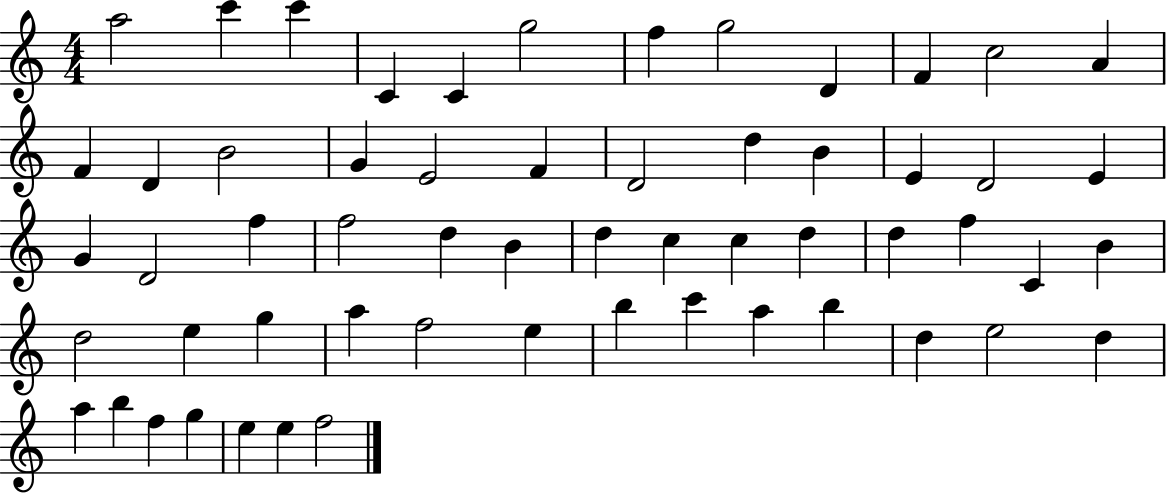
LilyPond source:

{
  \clef treble
  \numericTimeSignature
  \time 4/4
  \key c \major
  a''2 c'''4 c'''4 | c'4 c'4 g''2 | f''4 g''2 d'4 | f'4 c''2 a'4 | \break f'4 d'4 b'2 | g'4 e'2 f'4 | d'2 d''4 b'4 | e'4 d'2 e'4 | \break g'4 d'2 f''4 | f''2 d''4 b'4 | d''4 c''4 c''4 d''4 | d''4 f''4 c'4 b'4 | \break d''2 e''4 g''4 | a''4 f''2 e''4 | b''4 c'''4 a''4 b''4 | d''4 e''2 d''4 | \break a''4 b''4 f''4 g''4 | e''4 e''4 f''2 | \bar "|."
}